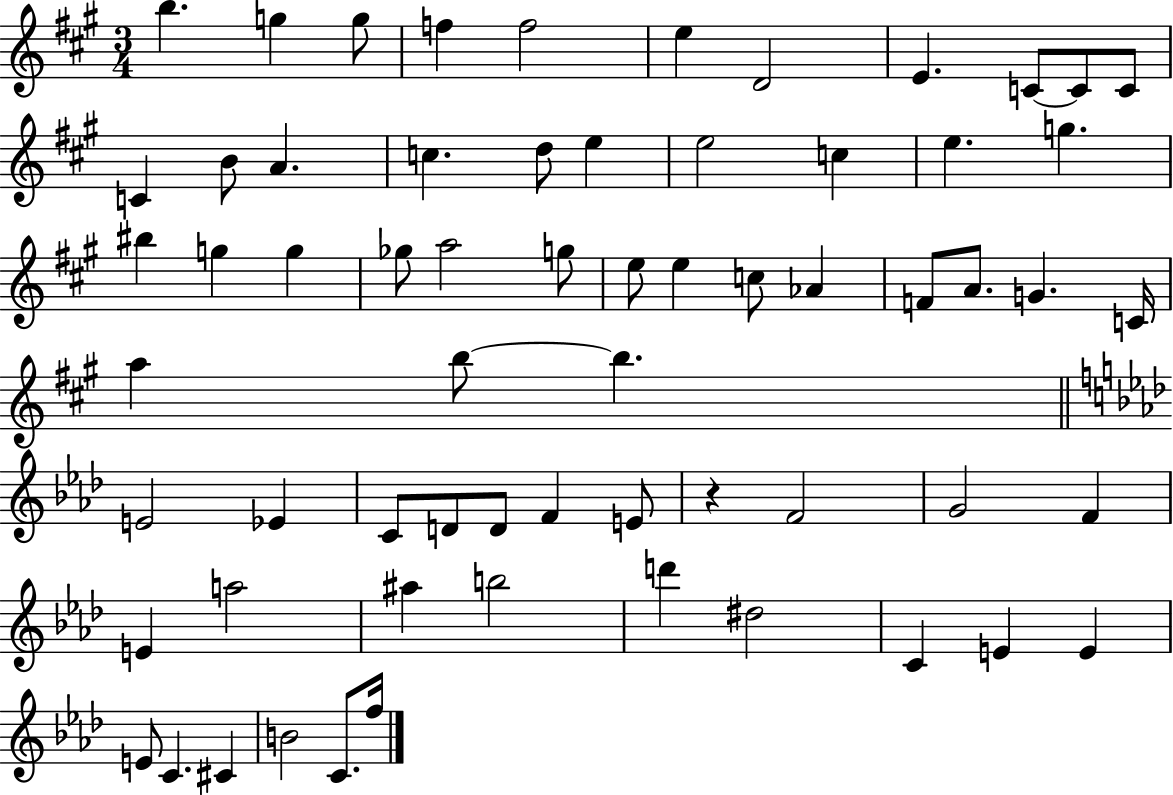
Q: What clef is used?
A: treble